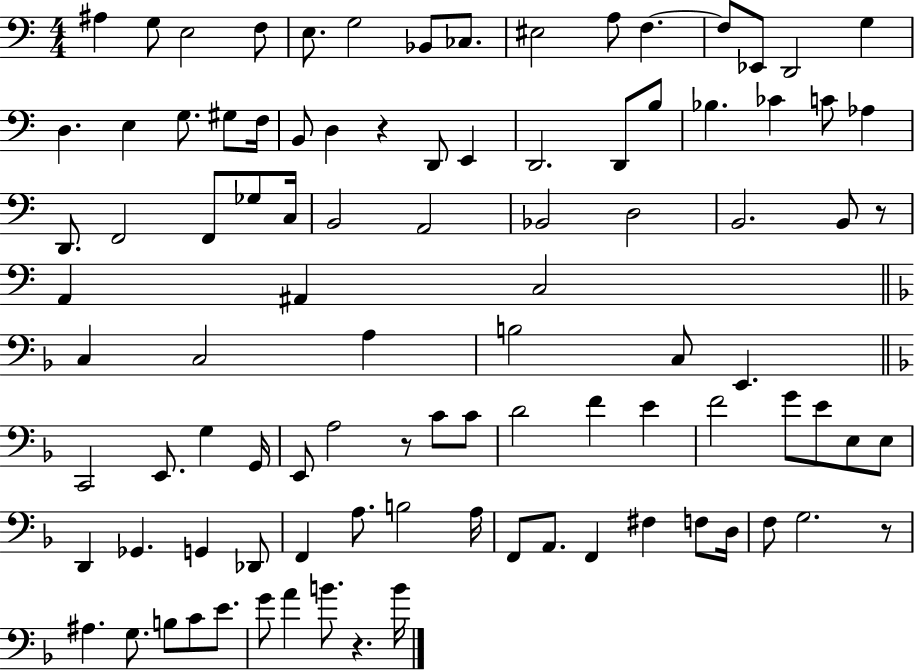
A#3/q G3/e E3/h F3/e E3/e. G3/h Bb2/e Cb3/e. E#3/h A3/e F3/q. F3/e Eb2/e D2/h G3/q D3/q. E3/q G3/e. G#3/e F3/s B2/e D3/q R/q D2/e E2/q D2/h. D2/e B3/e Bb3/q. Cb4/q C4/e Ab3/q D2/e. F2/h F2/e Gb3/e C3/s B2/h A2/h Bb2/h D3/h B2/h. B2/e R/e A2/q A#2/q C3/h C3/q C3/h A3/q B3/h C3/e E2/q. C2/h E2/e. G3/q G2/s E2/e A3/h R/e C4/e C4/e D4/h F4/q E4/q F4/h G4/e E4/e E3/e E3/e D2/q Gb2/q. G2/q Db2/e F2/q A3/e. B3/h A3/s F2/e A2/e. F2/q F#3/q F3/e D3/s F3/e G3/h. R/e A#3/q. G3/e. B3/e C4/e E4/e. G4/e A4/q B4/e. R/q. B4/s